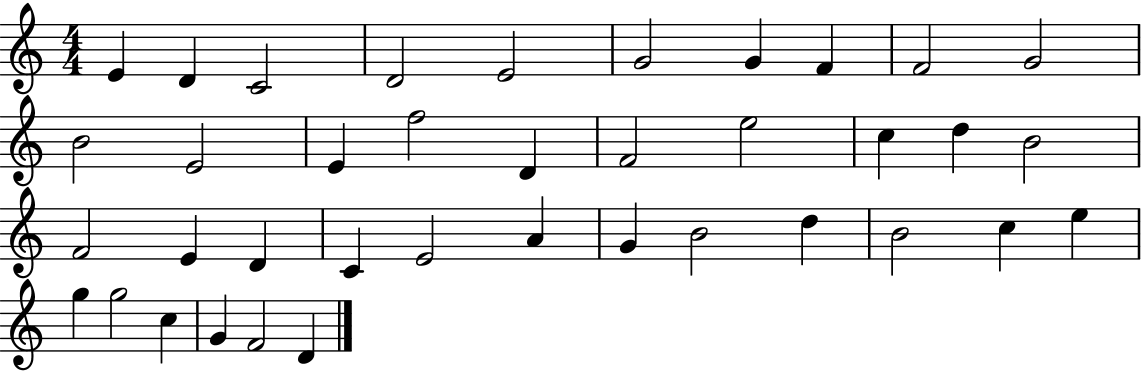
X:1
T:
M:4/4
L:1/8
K:C
E2 D2 C4 | D4 E4 | G4 G2 F2 | F4 G4 |
B4 E4 | E2 f4 D2 | F4 e4 | c2 d2 B4 |
F4 E2 D2 | C2 E4 A2 | G2 B4 d2 | B4 c2 e2 |
g2 g4 c2 | G2 F4 D2 |]